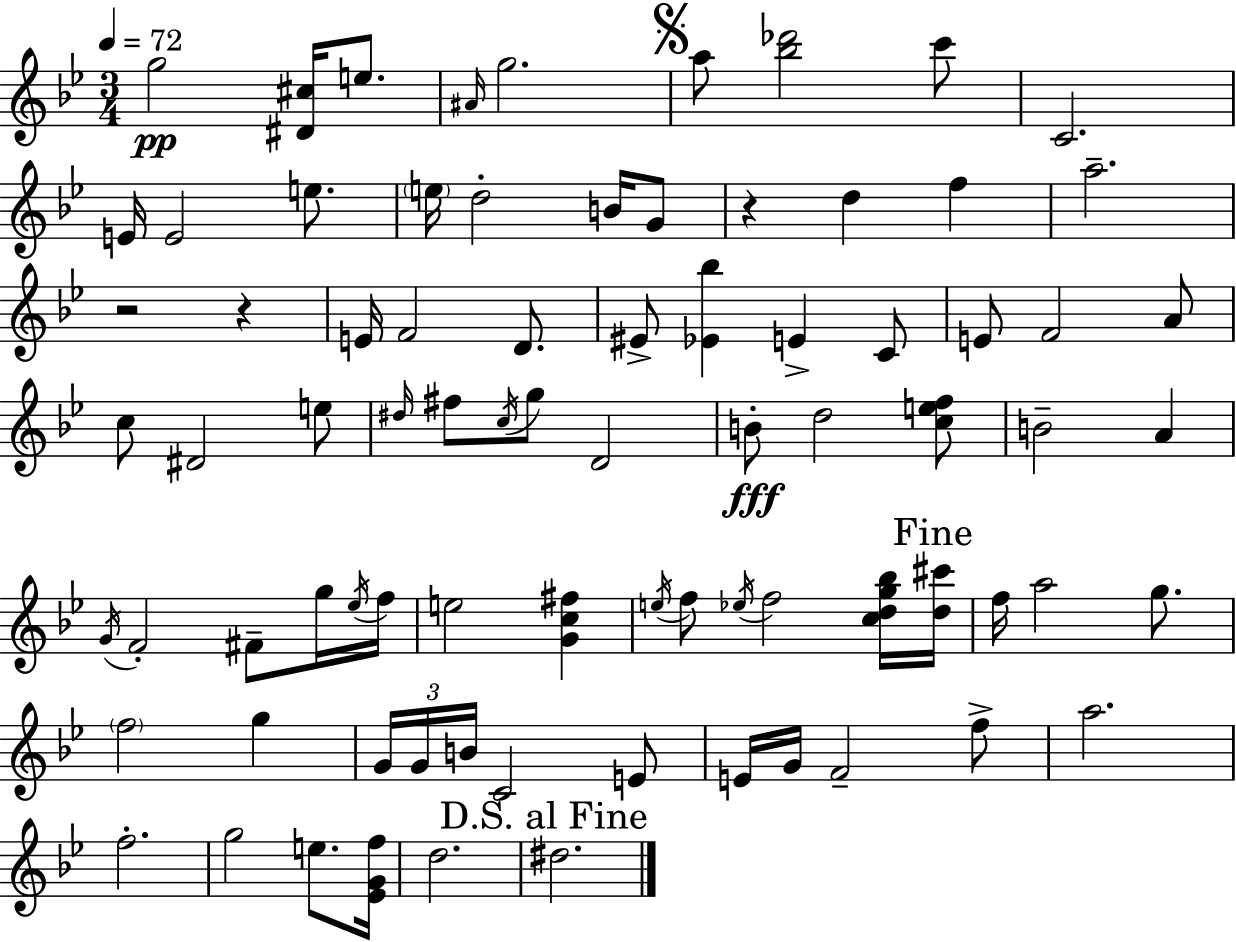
G5/h [D#4,C#5]/s E5/e. {A#4/s} G5/h. A5/e [Bb5,Db6]/h C6/e C4/h. E4/s E4/h E5/e. E5/s D5/h B4/s G4/e R/q D5/q F5/q A5/h. R/h R/q E4/s F4/h D4/e. E#4/e [Eb4,Bb5]/q E4/q C4/e E4/e F4/h A4/e C5/e D#4/h E5/e {D#5/s} F#5/e {C5/s} G5/e D4/h B4/e D5/h [C5,E5,F5]/e B4/h A4/q {G4/s} F4/h F#4/e G5/s {Eb5/s} F5/s E5/h [G4,C5,F#5]/q {E5/s} F5/e {Eb5/s} F5/h [C5,D5,G5,Bb5]/s [D5,C#6]/s F5/s A5/h G5/e. F5/h G5/q 3(G4/s G4/s B4/s) C4/h E4/e E4/s G4/s F4/h F5/e A5/h. F5/h. G5/h E5/e. [Eb4,G4,F5]/s D5/h. D#5/h.